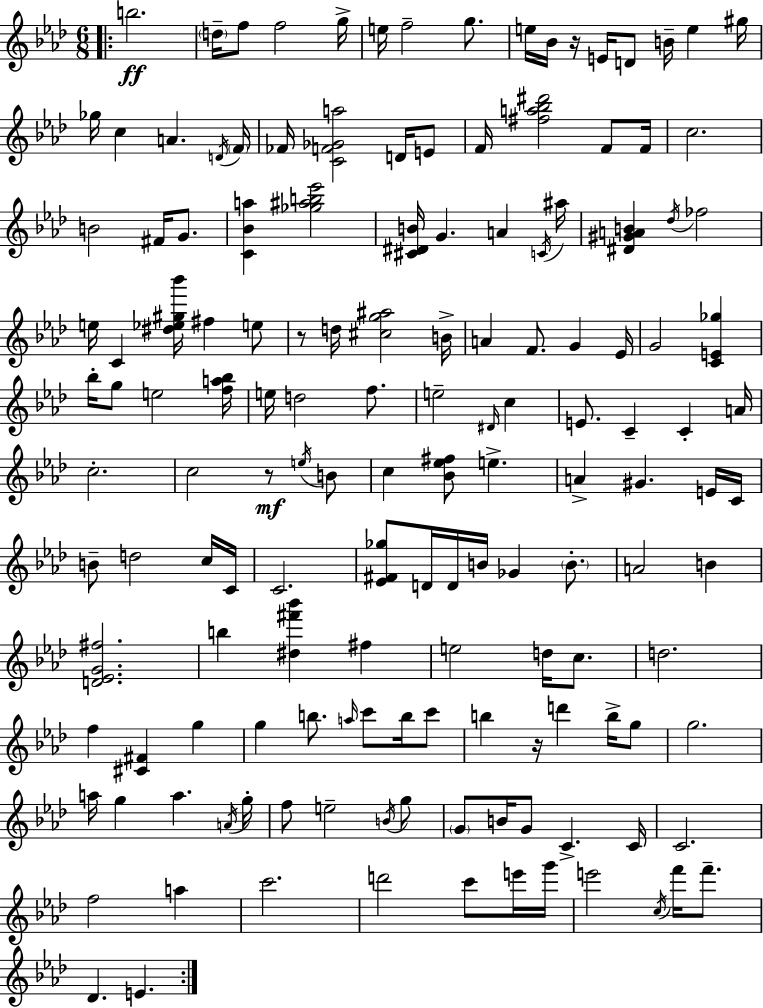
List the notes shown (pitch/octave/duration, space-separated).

B5/h. D5/s F5/e F5/h G5/s E5/s F5/h G5/e. E5/s Bb4/s R/s E4/s D4/e B4/s E5/q G#5/s Gb5/s C5/q A4/q. {D4/s} F4/s Fb4/s [C4,F4,Gb4,A5]/h D4/s E4/e F4/s [F#5,A5,Bb5,D#6]/h F4/e F4/s C5/h. B4/h F#4/s G4/e. [C4,Bb4,A5]/q [Gb5,A#5,B5,Eb6]/h [C#4,D#4,B4]/s G4/q. A4/q {C4/s} A#5/s [D#4,G#4,A4,B4]/q {Db5/s} Fb5/h E5/s C4/q [D#5,Eb5,G#5,Bb6]/s F#5/q E5/e R/e D5/s [C#5,G5,A#5]/h B4/s A4/q F4/e. G4/q Eb4/s G4/h [C4,E4,Gb5]/q Bb5/s G5/e E5/h [F5,A5,Bb5]/s E5/s D5/h F5/e. E5/h {D#4/s} C5/q E4/e. C4/q C4/q A4/s C5/h. C5/h R/e {E5/s} B4/e C5/q [Bb4,Eb5,F#5]/e E5/q. A4/q G#4/q. E4/s C4/s B4/e D5/h C5/s C4/s C4/h. [Eb4,F#4,Gb5]/e D4/s D4/s B4/s Gb4/q B4/e. A4/h B4/q [D4,Eb4,G4,F#5]/h. B5/q [D#5,F#6,Bb6]/q F#5/q E5/h D5/s C5/e. D5/h. F5/q [C#4,F#4]/q G5/q G5/q B5/e. {A5/s} C6/e B5/s C6/e B5/q R/s D6/q B5/s G5/e G5/h. A5/s G5/q A5/q. {A4/s} G5/s F5/e E5/h {B4/s} G5/e G4/e B4/s G4/e C4/q. C4/s C4/h. F5/h A5/q C6/h. D6/h C6/e E6/s G6/s E6/h {C5/s} F6/s F6/e. Db4/q. E4/q.